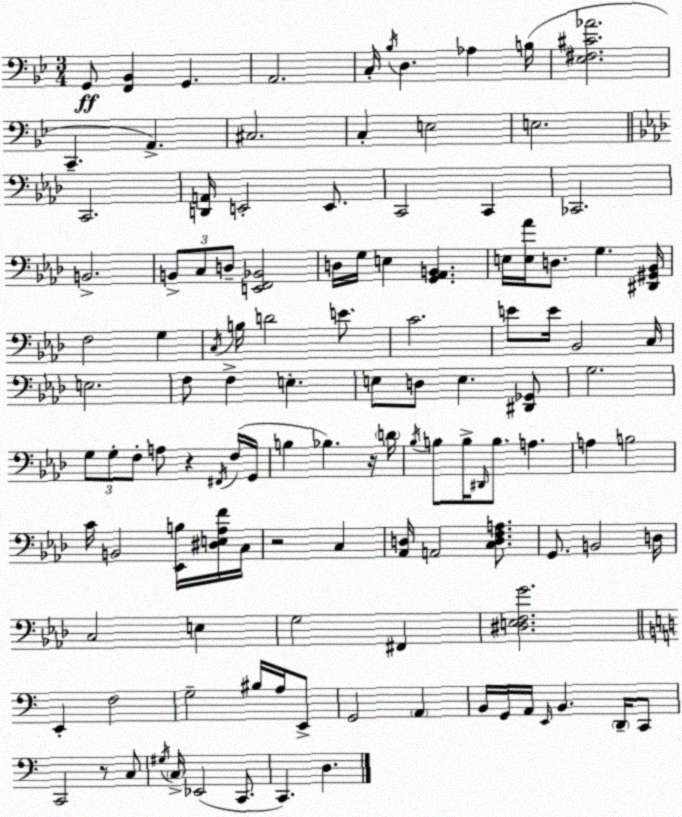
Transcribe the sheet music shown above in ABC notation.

X:1
T:
M:3/4
L:1/8
K:Bb clef=bass
!ff!G,, [F,,B,,]2 G,,3 | A,,6 | .C,/2 {/B,/2} D,3 _A,2 (=B,/2 | [E,^F,^C_A]6 |
!tenuto!C,,3 !accent!A,,3) | ^C,6 | .C,2 =E,4 | =E,6 ||
K:Ab clef=bass
C,,6 | [=D,,=A,,]/2 .=E,,4 =E,,3/2 | C,,4 C,,2 | _C,,6 |
!accent!=B,,6 | (3!accent!=B,, C, !tenuto!=D, [=E,,F,,_B,,]4 | =D,/2 G,/2 =E,2 [G,,A,,=B,,]3 | =E,/2 [=E,A]/2 =D,3/2 G,3 [^D,,^G,,B,,]/2 |
F,4 G,2 | {/C,/2} =B,/2 =D4 =E3/2 | C6 | =E =E/2 B,,4 C,/2 |
=E,6 | F, !accent!F,2 .=E,3 | =E, =D, =E,3 [^D,,_G,,] | G,6 |
(3G, .G, .F, =A, z2 {/^F,,/2} (=F,/2 G,,/2 | =B,2 _B,3) z/2 =D/2 | {/B,/2} =B, !accent!=B,/2 {^D,,/2} =B,3/2 =A,3 | =A,2 =B,4 |
C/2 =B,,4 [E,,=B,]/2 [^D,=E,A,F]/2 C,/2 | z4 C,2 | [A,,=D,]/2 =A,,4 [C,=D,F,=A,]3/2 | G,,3/2 =B,,4 =D,/2 |
C,4 =E,2 | G,4 ^F,,2 | [^D,=E,F,G]6 ||
K:C clef=bass
.E,,2 F,4 | !tenuto!G,4 ^B,/2 A,/2 !accent!E,, | G,,4 A,,2 | B,,/2 G,,/2 A,,/2 {E,,/2} B,,3 !tenuto!D,,/2 C,, |
C,,4 z C, | {/^G,/2} !accent!C,/2 (_E,,4 C,,3/2 | C,,3) D,3 |]